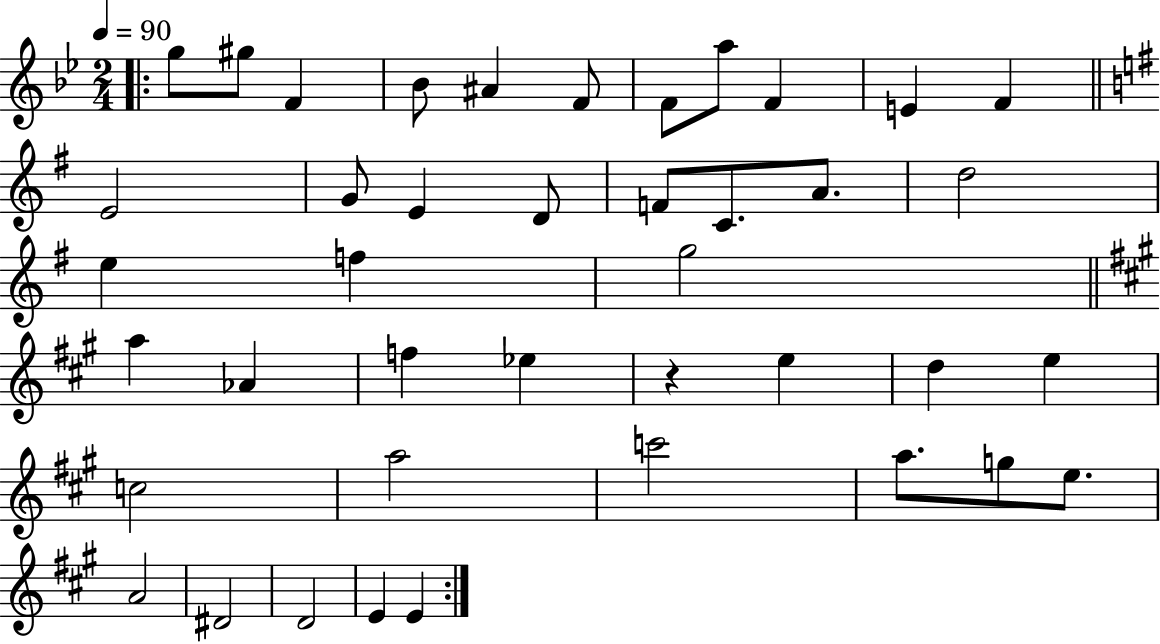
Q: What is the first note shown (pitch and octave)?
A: G5